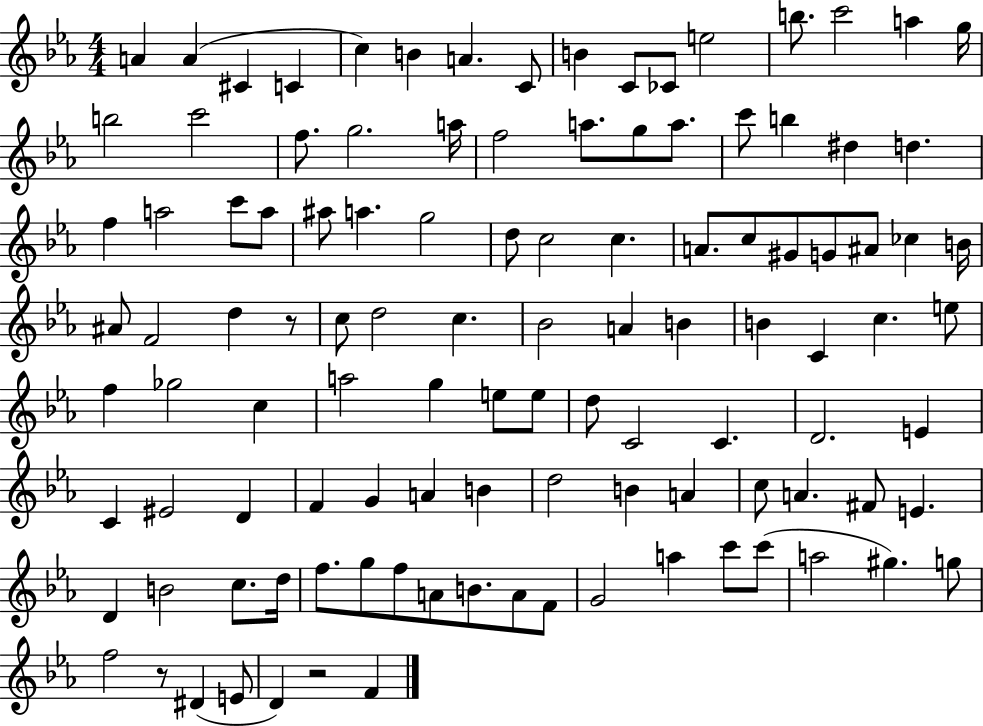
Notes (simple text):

A4/q A4/q C#4/q C4/q C5/q B4/q A4/q. C4/e B4/q C4/e Cb4/e E5/h B5/e. C6/h A5/q G5/s B5/h C6/h F5/e. G5/h. A5/s F5/h A5/e. G5/e A5/e. C6/e B5/q D#5/q D5/q. F5/q A5/h C6/e A5/e A#5/e A5/q. G5/h D5/e C5/h C5/q. A4/e. C5/e G#4/e G4/e A#4/e Cb5/q B4/s A#4/e F4/h D5/q R/e C5/e D5/h C5/q. Bb4/h A4/q B4/q B4/q C4/q C5/q. E5/e F5/q Gb5/h C5/q A5/h G5/q E5/e E5/e D5/e C4/h C4/q. D4/h. E4/q C4/q E#4/h D4/q F4/q G4/q A4/q B4/q D5/h B4/q A4/q C5/e A4/q. F#4/e E4/q. D4/q B4/h C5/e. D5/s F5/e. G5/e F5/e A4/e B4/e. A4/e F4/e G4/h A5/q C6/e C6/e A5/h G#5/q. G5/e F5/h R/e D#4/q E4/e D4/q R/h F4/q